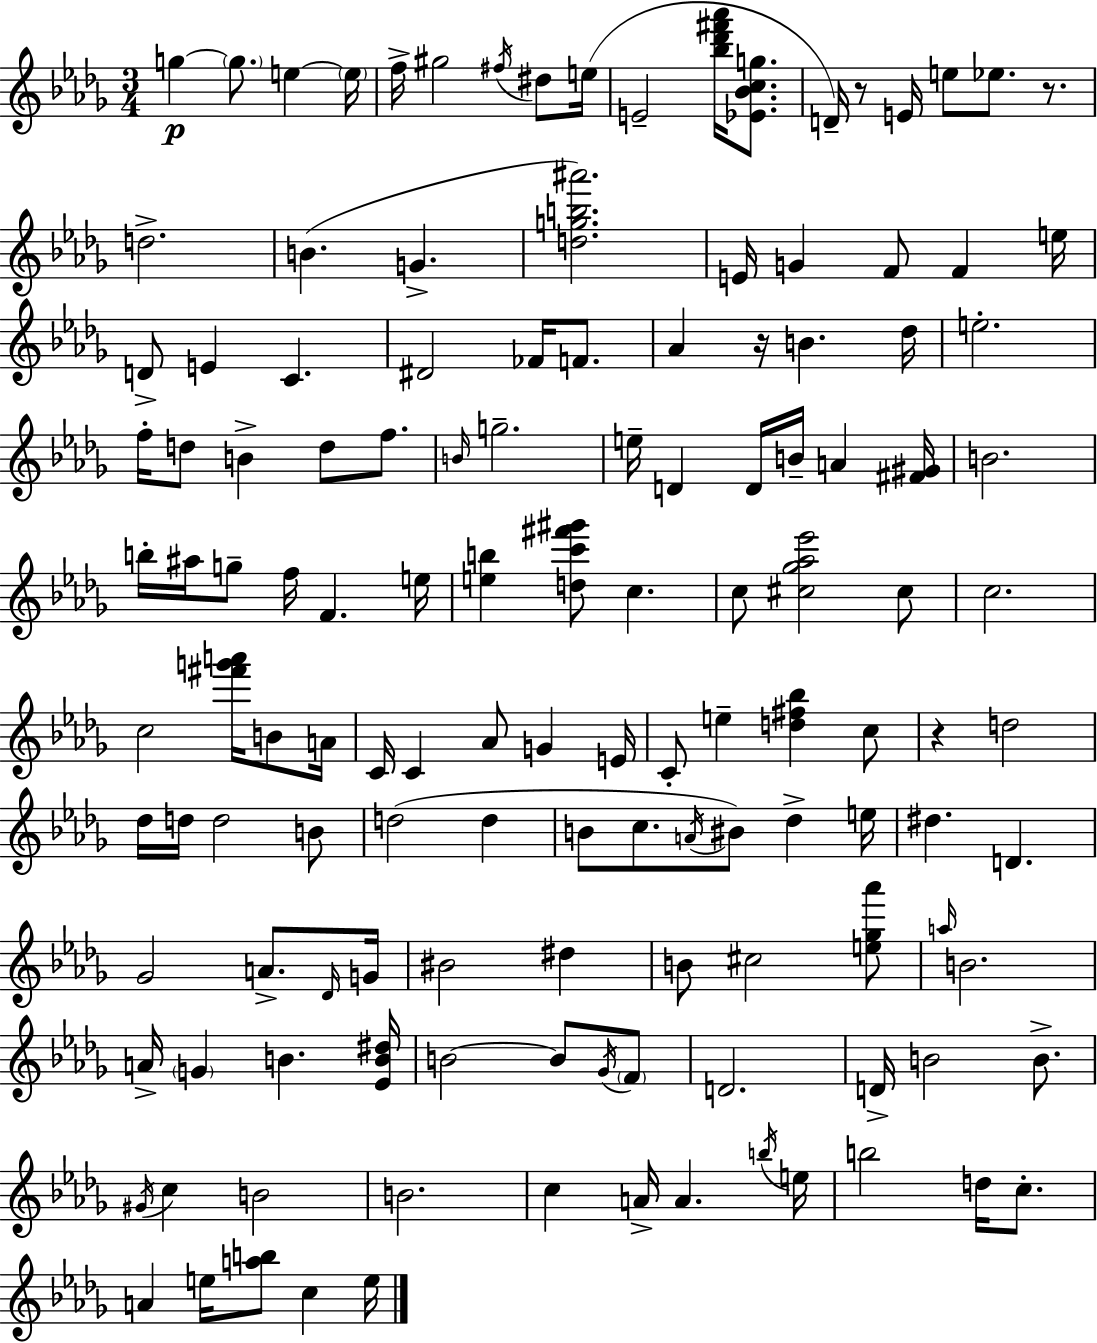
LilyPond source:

{
  \clef treble
  \numericTimeSignature
  \time 3/4
  \key bes \minor
  g''4~\p \parenthesize g''8. e''4~ \parenthesize e''16 | f''16-> gis''2 \acciaccatura { fis''16 } dis''8 e''16( | e'2-- <bes'' des''' fis''' aes'''>16 <ees' bes' c'' g''>8. | d'16--) r8 e'16 e''8 ees''8. r8. | \break d''2.-> | b'4.( g'4.-> | <d'' g'' b'' ais'''>2.) | e'16 g'4 f'8 f'4 e''16 | \break d'8-> e'4 c'4. | dis'2 fes'16 f'8. | aes'4 r16 b'4. des''16 | e''2.-. | \break f''16-. d''8 b'4-> d''8 f''8. | \grace { b'16 } g''2.-- | e''16-- d'4 d'16 b'16-- a'4 <fis' gis'>16 | b'2. | \break b''16-. ais''16 g''8-- f''16 f'4. e''16 | <e'' b''>4 <d'' c''' fis''' gis'''>8 c''4. | c''8 <cis'' ges'' aes'' ees'''>2 cis''8 | c''2. | \break c''2 <fis''' g''' a'''>16 b'8 a'16 | c'16 c'4 aes'8 g'4 e'16 | c'8-. e''4-- <d'' fis'' bes''>4 c''8 | r4 d''2 | \break des''16 d''16 d''2 b'8 | d''2( d''4 | b'8 c''8. \acciaccatura { a'16 }) bis'8 des''4-> e''16 | dis''4. d'4. | \break ges'2 a'8.-> \grace { des'16 } g'16 | bis'2 dis''4 | b'8 cis''2 <e'' ges'' aes'''>8 | \grace { a''16 } b'2. | \break a'16-> \parenthesize g'4 b'4. <ees' b' dis''>16 | b'2~ b'8 \acciaccatura { ges'16 } \parenthesize f'8 | d'2. | d'16-> b'2 b'8.-> | \break \acciaccatura { gis'16 } c''4 b'2 | b'2. | c''4 a'16-> a'4. \acciaccatura { b''16 } e''16 | b''2 d''16 c''8.-. | \break a'4 e''16 <a'' b''>8 c''4 e''16 | \bar "|."
}